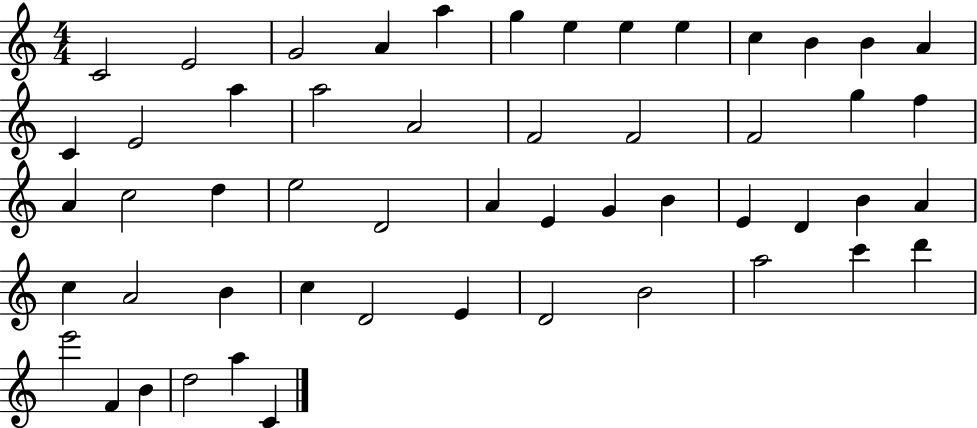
X:1
T:
M:4/4
L:1/8
K:C
C4 E4 | G4 A2 a2 | g2 e2 e2 e2 | c2 B2 B2 A2 |
C2 E4 a2 | a4 A4 | F4 F4 | F4 g2 f2 |
A2 c4 d2 | e4 D4 | A2 E2 G2 B2 | E2 D2 B2 A2 |
c2 A4 B2 | c2 D4 E2 | D4 B4 | a4 c'2 d'2 |
e'4 F2 B2 | d4 a2 C2 |]